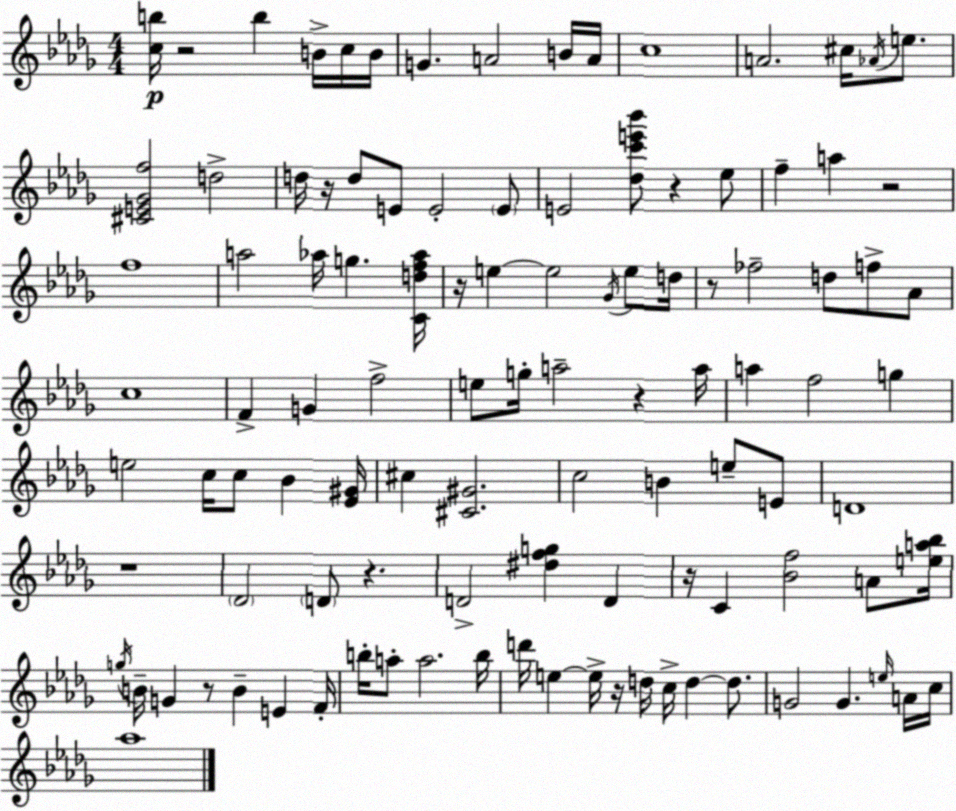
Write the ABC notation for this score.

X:1
T:
M:4/4
L:1/8
K:Bbm
!p![c=b]/2 z4 =b2 !accent!=B/2 c/2 =B/2 | =G3 =A4 =B/2 =A/2 | c8 | =A6 ^c/2 {/_A/2} =e3/2 |
[^C=EGf]4 !accent!=d4 | =d/2 z/2 =d =E .=E4 =E | =E4 [dc'=e'b'] z2 _e | !tenuto!f2 =a2 z4 |
f8 | =a4 _a/2 =g3 [C=df_a]/2 | z/2 =e2- =e4 {/G/2} =e =d/2 | z !tenuto!_f4 =d !accent!=f A |
c8 | !accent!F2 =G2 !accent!f4 | =e .=g/2 !tenuto!=a4 z2 =a/2 | =a2 f4 =g2 |
=e4 c/2 c B2 [_E^G]/2 | ^c2 [^C^G]6 | c4 =B2 !tenuto!=e =E | =D8 |
z8 | D4 =D z3 | !accent!=D4 [^df=g]2 =D2 | z/2 C2 [Bf]4 =A [=e=ab]/2 |
{/=g/2} !tenuto!=B/2 =G2 z !tenuto!=B2 =E2 .F/2 | .=b/2 .=a =a6 =b/2 | =d'/2 =e2- !accent!=e/2 z/2 =d/2 !accent!c/2 =d2- =d3/2 | =G4 =G3 {=e/2} =A/2 c/2 |
a8 |]